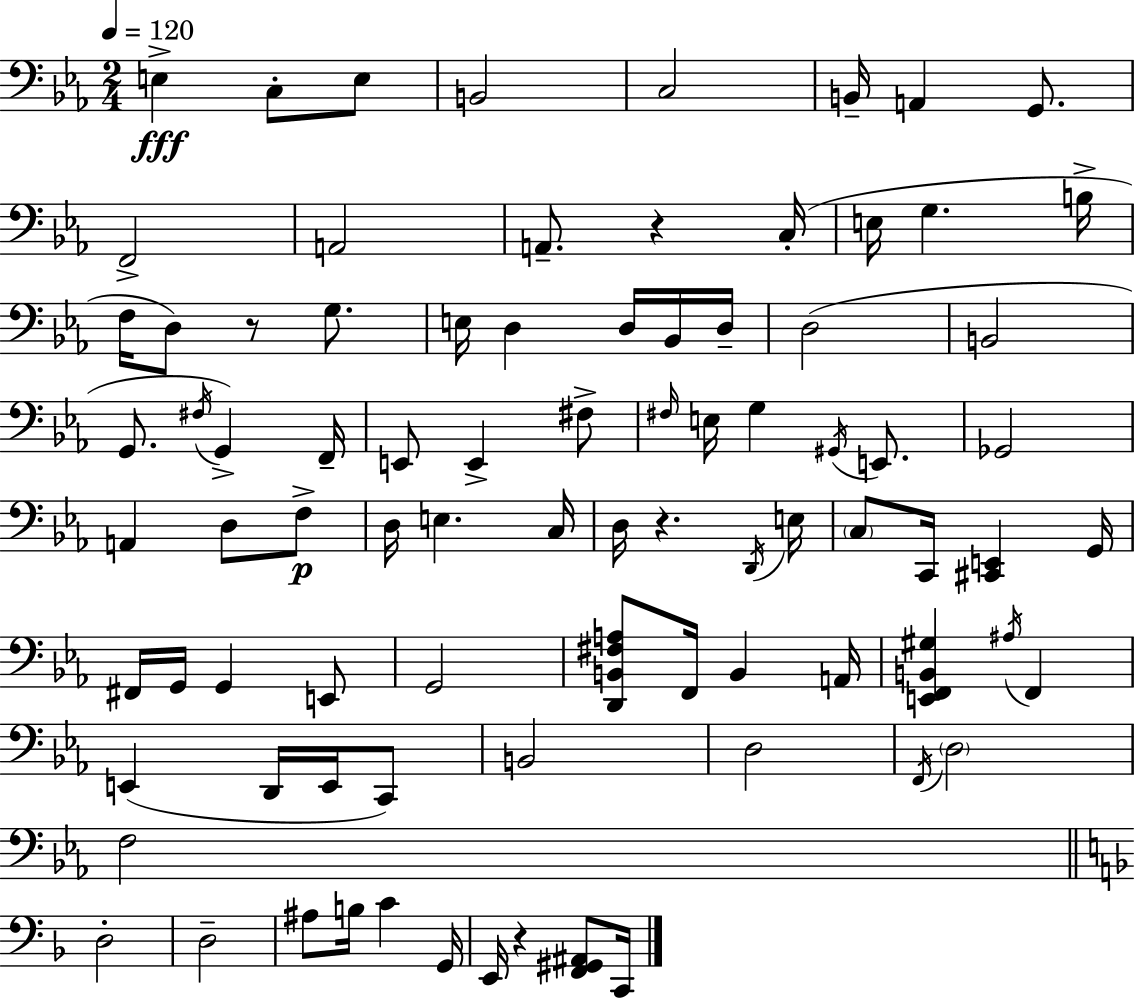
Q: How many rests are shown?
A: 4